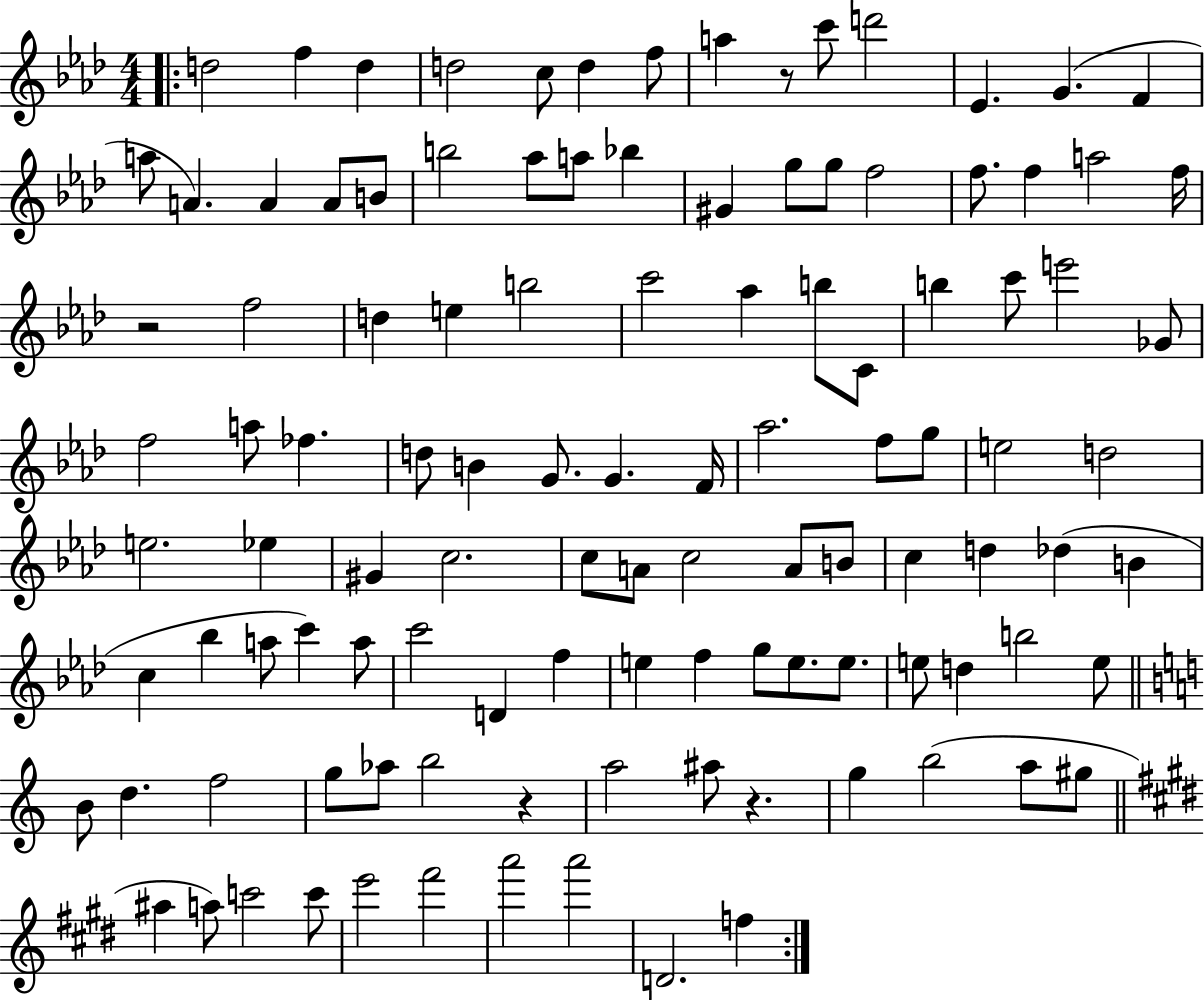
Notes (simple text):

D5/h F5/q D5/q D5/h C5/e D5/q F5/e A5/q R/e C6/e D6/h Eb4/q. G4/q. F4/q A5/e A4/q. A4/q A4/e B4/e B5/h Ab5/e A5/e Bb5/q G#4/q G5/e G5/e F5/h F5/e. F5/q A5/h F5/s R/h F5/h D5/q E5/q B5/h C6/h Ab5/q B5/e C4/e B5/q C6/e E6/h Gb4/e F5/h A5/e Fb5/q. D5/e B4/q G4/e. G4/q. F4/s Ab5/h. F5/e G5/e E5/h D5/h E5/h. Eb5/q G#4/q C5/h. C5/e A4/e C5/h A4/e B4/e C5/q D5/q Db5/q B4/q C5/q Bb5/q A5/e C6/q A5/e C6/h D4/q F5/q E5/q F5/q G5/e E5/e. E5/e. E5/e D5/q B5/h E5/e B4/e D5/q. F5/h G5/e Ab5/e B5/h R/q A5/h A#5/e R/q. G5/q B5/h A5/e G#5/e A#5/q A5/e C6/h C6/e E6/h F#6/h A6/h A6/h D4/h. F5/q